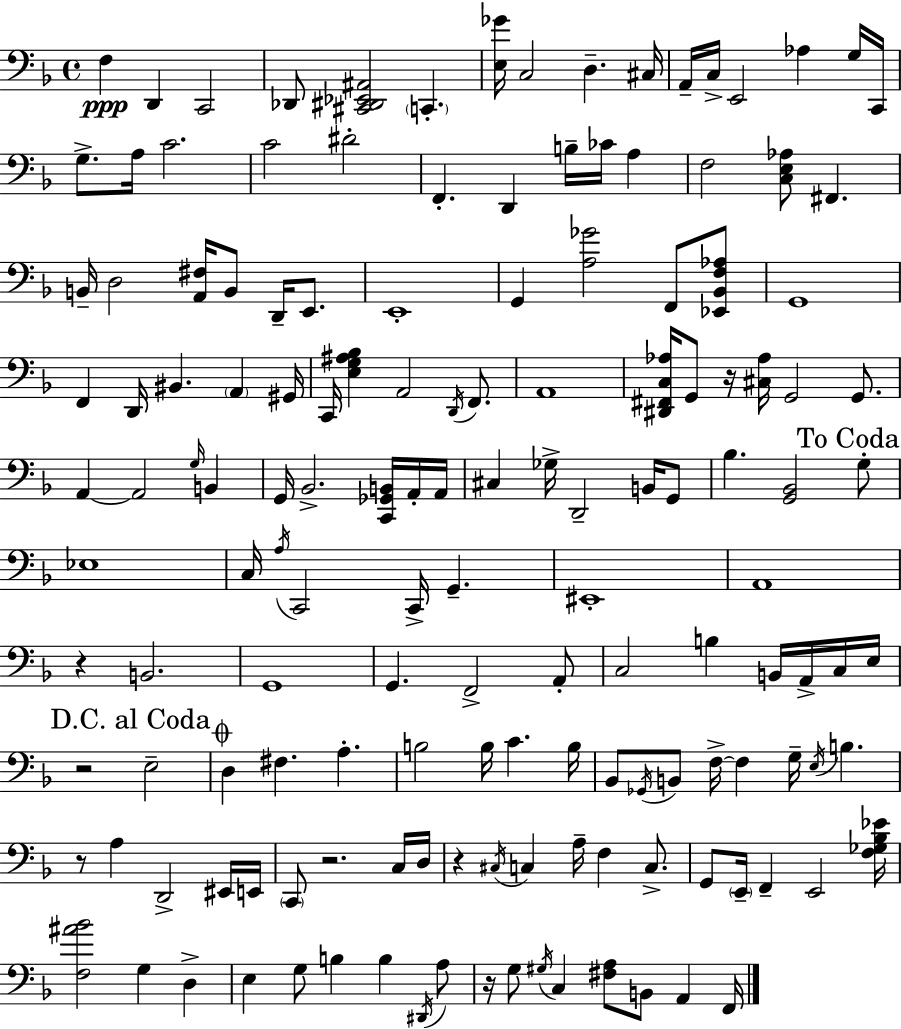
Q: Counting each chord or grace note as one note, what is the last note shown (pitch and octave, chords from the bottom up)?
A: F2